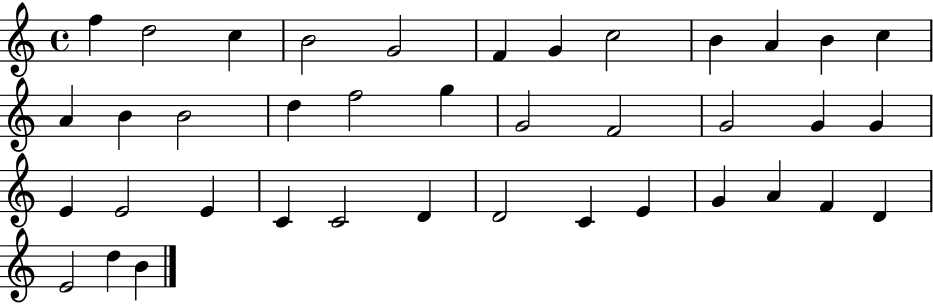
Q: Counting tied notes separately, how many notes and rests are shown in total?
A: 39